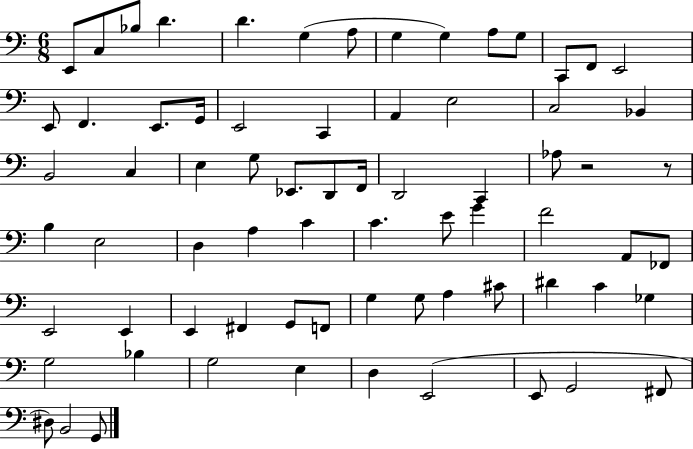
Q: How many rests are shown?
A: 2